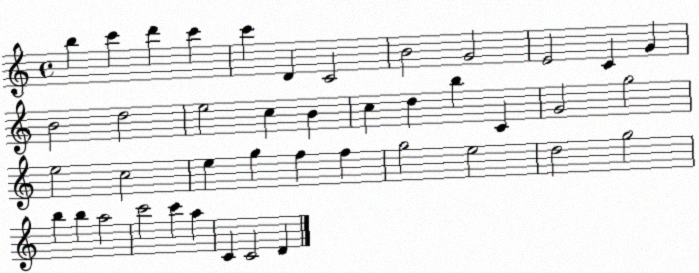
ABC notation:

X:1
T:
M:C
L:1/8
K:C
b2 c'2 d'2 c'2 | c'2 D2 C4 | B4 G4 | E4 C2 G2 |
B4 d4 | e4 c2 B2 | c2 d2 b2 C2 | G4 g4 |
e4 c4 | e2 g2 f2 f2 | g4 e4 | d4 g4 |
b2 b2 a4 | c'4 c'2 a2 | C2 C4 D2 |]